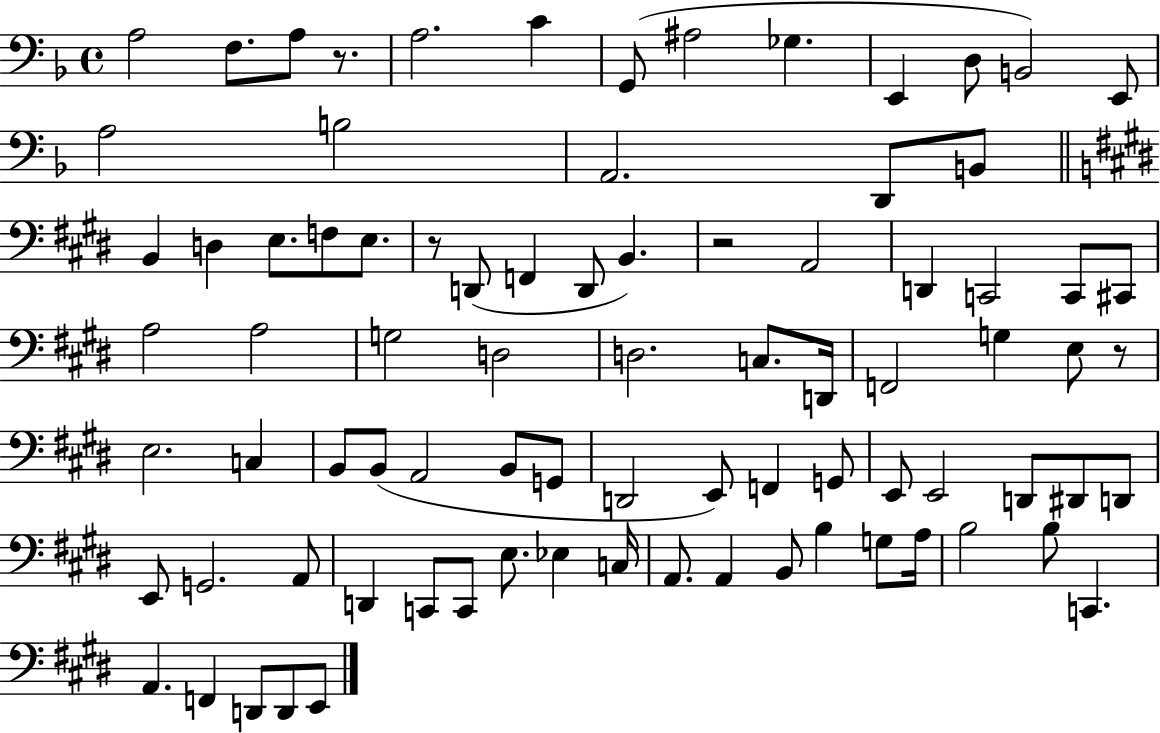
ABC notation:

X:1
T:
M:C
L:1/8
K:F clef=bass
A,4 F,3/2 A, z3/2 | A,6 C2 | (G,, ^A,4 _G,3 | E,,2 D, =B,,4) E,, |
A,4 =B,4 | A,,6 D,, =B,, ||
K:E clef=bass
B,,2 =D,2 E,3/2 =F, E,3/2 | z (=D,, =F,,2 =D,, B,,3) | z4 A,,4 | =D,,2 =C,,4 =C,, ^C,, |
A,4 A,4 | =G,4 =D,4 | =D,6 =C,3/2 =D,,/2 | =F,,4 =G,2 E, z |
E,6 =C,2 | B,, (B,, A,,4 B,, =G,, | =D,,4 E,,) =F,,2 =G,, | E,, E,,4 =D,, ^D,, =D,, |
E,, =G,,6 A,, | =D,,2 =C,, =C,, E,3/2 _E,2 =C,/2 | A,,3/2 A,,2 B,, B,2 =G, A,/2 | B,4 B, =C,,3 |
A,,3 =F,,2 =D,, =D,, E,, |]